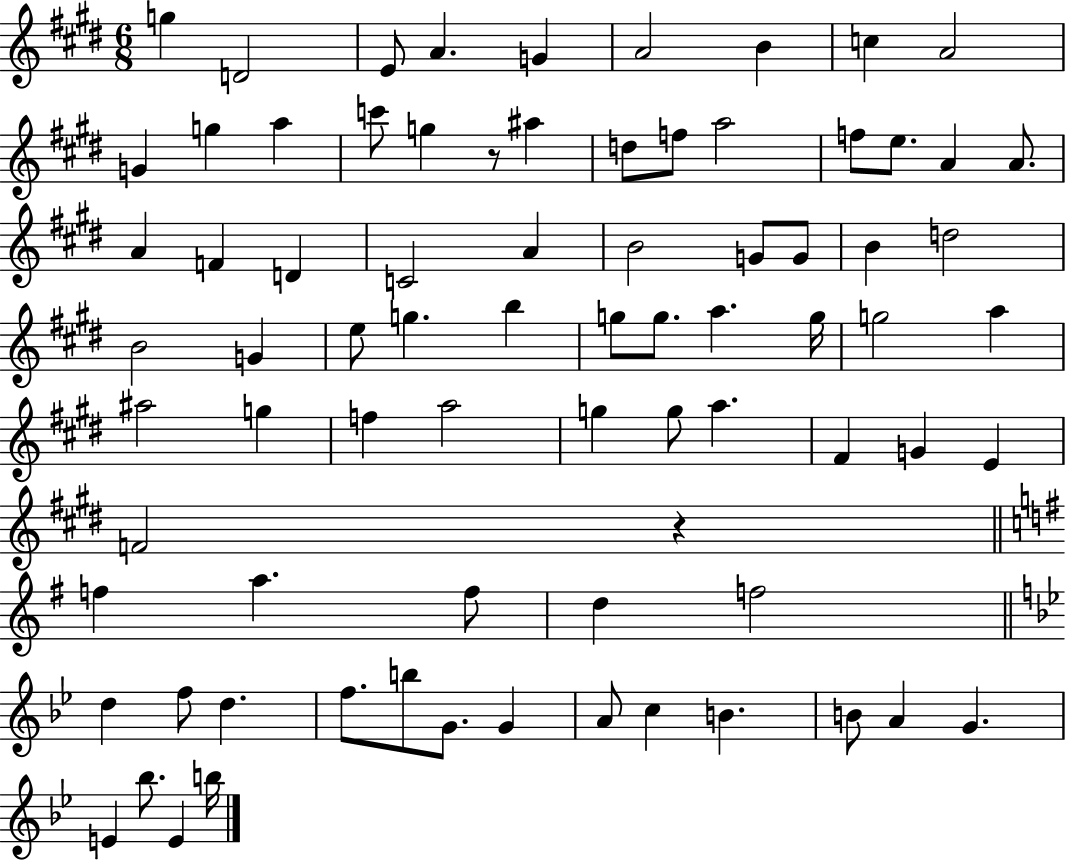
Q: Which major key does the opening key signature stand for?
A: E major